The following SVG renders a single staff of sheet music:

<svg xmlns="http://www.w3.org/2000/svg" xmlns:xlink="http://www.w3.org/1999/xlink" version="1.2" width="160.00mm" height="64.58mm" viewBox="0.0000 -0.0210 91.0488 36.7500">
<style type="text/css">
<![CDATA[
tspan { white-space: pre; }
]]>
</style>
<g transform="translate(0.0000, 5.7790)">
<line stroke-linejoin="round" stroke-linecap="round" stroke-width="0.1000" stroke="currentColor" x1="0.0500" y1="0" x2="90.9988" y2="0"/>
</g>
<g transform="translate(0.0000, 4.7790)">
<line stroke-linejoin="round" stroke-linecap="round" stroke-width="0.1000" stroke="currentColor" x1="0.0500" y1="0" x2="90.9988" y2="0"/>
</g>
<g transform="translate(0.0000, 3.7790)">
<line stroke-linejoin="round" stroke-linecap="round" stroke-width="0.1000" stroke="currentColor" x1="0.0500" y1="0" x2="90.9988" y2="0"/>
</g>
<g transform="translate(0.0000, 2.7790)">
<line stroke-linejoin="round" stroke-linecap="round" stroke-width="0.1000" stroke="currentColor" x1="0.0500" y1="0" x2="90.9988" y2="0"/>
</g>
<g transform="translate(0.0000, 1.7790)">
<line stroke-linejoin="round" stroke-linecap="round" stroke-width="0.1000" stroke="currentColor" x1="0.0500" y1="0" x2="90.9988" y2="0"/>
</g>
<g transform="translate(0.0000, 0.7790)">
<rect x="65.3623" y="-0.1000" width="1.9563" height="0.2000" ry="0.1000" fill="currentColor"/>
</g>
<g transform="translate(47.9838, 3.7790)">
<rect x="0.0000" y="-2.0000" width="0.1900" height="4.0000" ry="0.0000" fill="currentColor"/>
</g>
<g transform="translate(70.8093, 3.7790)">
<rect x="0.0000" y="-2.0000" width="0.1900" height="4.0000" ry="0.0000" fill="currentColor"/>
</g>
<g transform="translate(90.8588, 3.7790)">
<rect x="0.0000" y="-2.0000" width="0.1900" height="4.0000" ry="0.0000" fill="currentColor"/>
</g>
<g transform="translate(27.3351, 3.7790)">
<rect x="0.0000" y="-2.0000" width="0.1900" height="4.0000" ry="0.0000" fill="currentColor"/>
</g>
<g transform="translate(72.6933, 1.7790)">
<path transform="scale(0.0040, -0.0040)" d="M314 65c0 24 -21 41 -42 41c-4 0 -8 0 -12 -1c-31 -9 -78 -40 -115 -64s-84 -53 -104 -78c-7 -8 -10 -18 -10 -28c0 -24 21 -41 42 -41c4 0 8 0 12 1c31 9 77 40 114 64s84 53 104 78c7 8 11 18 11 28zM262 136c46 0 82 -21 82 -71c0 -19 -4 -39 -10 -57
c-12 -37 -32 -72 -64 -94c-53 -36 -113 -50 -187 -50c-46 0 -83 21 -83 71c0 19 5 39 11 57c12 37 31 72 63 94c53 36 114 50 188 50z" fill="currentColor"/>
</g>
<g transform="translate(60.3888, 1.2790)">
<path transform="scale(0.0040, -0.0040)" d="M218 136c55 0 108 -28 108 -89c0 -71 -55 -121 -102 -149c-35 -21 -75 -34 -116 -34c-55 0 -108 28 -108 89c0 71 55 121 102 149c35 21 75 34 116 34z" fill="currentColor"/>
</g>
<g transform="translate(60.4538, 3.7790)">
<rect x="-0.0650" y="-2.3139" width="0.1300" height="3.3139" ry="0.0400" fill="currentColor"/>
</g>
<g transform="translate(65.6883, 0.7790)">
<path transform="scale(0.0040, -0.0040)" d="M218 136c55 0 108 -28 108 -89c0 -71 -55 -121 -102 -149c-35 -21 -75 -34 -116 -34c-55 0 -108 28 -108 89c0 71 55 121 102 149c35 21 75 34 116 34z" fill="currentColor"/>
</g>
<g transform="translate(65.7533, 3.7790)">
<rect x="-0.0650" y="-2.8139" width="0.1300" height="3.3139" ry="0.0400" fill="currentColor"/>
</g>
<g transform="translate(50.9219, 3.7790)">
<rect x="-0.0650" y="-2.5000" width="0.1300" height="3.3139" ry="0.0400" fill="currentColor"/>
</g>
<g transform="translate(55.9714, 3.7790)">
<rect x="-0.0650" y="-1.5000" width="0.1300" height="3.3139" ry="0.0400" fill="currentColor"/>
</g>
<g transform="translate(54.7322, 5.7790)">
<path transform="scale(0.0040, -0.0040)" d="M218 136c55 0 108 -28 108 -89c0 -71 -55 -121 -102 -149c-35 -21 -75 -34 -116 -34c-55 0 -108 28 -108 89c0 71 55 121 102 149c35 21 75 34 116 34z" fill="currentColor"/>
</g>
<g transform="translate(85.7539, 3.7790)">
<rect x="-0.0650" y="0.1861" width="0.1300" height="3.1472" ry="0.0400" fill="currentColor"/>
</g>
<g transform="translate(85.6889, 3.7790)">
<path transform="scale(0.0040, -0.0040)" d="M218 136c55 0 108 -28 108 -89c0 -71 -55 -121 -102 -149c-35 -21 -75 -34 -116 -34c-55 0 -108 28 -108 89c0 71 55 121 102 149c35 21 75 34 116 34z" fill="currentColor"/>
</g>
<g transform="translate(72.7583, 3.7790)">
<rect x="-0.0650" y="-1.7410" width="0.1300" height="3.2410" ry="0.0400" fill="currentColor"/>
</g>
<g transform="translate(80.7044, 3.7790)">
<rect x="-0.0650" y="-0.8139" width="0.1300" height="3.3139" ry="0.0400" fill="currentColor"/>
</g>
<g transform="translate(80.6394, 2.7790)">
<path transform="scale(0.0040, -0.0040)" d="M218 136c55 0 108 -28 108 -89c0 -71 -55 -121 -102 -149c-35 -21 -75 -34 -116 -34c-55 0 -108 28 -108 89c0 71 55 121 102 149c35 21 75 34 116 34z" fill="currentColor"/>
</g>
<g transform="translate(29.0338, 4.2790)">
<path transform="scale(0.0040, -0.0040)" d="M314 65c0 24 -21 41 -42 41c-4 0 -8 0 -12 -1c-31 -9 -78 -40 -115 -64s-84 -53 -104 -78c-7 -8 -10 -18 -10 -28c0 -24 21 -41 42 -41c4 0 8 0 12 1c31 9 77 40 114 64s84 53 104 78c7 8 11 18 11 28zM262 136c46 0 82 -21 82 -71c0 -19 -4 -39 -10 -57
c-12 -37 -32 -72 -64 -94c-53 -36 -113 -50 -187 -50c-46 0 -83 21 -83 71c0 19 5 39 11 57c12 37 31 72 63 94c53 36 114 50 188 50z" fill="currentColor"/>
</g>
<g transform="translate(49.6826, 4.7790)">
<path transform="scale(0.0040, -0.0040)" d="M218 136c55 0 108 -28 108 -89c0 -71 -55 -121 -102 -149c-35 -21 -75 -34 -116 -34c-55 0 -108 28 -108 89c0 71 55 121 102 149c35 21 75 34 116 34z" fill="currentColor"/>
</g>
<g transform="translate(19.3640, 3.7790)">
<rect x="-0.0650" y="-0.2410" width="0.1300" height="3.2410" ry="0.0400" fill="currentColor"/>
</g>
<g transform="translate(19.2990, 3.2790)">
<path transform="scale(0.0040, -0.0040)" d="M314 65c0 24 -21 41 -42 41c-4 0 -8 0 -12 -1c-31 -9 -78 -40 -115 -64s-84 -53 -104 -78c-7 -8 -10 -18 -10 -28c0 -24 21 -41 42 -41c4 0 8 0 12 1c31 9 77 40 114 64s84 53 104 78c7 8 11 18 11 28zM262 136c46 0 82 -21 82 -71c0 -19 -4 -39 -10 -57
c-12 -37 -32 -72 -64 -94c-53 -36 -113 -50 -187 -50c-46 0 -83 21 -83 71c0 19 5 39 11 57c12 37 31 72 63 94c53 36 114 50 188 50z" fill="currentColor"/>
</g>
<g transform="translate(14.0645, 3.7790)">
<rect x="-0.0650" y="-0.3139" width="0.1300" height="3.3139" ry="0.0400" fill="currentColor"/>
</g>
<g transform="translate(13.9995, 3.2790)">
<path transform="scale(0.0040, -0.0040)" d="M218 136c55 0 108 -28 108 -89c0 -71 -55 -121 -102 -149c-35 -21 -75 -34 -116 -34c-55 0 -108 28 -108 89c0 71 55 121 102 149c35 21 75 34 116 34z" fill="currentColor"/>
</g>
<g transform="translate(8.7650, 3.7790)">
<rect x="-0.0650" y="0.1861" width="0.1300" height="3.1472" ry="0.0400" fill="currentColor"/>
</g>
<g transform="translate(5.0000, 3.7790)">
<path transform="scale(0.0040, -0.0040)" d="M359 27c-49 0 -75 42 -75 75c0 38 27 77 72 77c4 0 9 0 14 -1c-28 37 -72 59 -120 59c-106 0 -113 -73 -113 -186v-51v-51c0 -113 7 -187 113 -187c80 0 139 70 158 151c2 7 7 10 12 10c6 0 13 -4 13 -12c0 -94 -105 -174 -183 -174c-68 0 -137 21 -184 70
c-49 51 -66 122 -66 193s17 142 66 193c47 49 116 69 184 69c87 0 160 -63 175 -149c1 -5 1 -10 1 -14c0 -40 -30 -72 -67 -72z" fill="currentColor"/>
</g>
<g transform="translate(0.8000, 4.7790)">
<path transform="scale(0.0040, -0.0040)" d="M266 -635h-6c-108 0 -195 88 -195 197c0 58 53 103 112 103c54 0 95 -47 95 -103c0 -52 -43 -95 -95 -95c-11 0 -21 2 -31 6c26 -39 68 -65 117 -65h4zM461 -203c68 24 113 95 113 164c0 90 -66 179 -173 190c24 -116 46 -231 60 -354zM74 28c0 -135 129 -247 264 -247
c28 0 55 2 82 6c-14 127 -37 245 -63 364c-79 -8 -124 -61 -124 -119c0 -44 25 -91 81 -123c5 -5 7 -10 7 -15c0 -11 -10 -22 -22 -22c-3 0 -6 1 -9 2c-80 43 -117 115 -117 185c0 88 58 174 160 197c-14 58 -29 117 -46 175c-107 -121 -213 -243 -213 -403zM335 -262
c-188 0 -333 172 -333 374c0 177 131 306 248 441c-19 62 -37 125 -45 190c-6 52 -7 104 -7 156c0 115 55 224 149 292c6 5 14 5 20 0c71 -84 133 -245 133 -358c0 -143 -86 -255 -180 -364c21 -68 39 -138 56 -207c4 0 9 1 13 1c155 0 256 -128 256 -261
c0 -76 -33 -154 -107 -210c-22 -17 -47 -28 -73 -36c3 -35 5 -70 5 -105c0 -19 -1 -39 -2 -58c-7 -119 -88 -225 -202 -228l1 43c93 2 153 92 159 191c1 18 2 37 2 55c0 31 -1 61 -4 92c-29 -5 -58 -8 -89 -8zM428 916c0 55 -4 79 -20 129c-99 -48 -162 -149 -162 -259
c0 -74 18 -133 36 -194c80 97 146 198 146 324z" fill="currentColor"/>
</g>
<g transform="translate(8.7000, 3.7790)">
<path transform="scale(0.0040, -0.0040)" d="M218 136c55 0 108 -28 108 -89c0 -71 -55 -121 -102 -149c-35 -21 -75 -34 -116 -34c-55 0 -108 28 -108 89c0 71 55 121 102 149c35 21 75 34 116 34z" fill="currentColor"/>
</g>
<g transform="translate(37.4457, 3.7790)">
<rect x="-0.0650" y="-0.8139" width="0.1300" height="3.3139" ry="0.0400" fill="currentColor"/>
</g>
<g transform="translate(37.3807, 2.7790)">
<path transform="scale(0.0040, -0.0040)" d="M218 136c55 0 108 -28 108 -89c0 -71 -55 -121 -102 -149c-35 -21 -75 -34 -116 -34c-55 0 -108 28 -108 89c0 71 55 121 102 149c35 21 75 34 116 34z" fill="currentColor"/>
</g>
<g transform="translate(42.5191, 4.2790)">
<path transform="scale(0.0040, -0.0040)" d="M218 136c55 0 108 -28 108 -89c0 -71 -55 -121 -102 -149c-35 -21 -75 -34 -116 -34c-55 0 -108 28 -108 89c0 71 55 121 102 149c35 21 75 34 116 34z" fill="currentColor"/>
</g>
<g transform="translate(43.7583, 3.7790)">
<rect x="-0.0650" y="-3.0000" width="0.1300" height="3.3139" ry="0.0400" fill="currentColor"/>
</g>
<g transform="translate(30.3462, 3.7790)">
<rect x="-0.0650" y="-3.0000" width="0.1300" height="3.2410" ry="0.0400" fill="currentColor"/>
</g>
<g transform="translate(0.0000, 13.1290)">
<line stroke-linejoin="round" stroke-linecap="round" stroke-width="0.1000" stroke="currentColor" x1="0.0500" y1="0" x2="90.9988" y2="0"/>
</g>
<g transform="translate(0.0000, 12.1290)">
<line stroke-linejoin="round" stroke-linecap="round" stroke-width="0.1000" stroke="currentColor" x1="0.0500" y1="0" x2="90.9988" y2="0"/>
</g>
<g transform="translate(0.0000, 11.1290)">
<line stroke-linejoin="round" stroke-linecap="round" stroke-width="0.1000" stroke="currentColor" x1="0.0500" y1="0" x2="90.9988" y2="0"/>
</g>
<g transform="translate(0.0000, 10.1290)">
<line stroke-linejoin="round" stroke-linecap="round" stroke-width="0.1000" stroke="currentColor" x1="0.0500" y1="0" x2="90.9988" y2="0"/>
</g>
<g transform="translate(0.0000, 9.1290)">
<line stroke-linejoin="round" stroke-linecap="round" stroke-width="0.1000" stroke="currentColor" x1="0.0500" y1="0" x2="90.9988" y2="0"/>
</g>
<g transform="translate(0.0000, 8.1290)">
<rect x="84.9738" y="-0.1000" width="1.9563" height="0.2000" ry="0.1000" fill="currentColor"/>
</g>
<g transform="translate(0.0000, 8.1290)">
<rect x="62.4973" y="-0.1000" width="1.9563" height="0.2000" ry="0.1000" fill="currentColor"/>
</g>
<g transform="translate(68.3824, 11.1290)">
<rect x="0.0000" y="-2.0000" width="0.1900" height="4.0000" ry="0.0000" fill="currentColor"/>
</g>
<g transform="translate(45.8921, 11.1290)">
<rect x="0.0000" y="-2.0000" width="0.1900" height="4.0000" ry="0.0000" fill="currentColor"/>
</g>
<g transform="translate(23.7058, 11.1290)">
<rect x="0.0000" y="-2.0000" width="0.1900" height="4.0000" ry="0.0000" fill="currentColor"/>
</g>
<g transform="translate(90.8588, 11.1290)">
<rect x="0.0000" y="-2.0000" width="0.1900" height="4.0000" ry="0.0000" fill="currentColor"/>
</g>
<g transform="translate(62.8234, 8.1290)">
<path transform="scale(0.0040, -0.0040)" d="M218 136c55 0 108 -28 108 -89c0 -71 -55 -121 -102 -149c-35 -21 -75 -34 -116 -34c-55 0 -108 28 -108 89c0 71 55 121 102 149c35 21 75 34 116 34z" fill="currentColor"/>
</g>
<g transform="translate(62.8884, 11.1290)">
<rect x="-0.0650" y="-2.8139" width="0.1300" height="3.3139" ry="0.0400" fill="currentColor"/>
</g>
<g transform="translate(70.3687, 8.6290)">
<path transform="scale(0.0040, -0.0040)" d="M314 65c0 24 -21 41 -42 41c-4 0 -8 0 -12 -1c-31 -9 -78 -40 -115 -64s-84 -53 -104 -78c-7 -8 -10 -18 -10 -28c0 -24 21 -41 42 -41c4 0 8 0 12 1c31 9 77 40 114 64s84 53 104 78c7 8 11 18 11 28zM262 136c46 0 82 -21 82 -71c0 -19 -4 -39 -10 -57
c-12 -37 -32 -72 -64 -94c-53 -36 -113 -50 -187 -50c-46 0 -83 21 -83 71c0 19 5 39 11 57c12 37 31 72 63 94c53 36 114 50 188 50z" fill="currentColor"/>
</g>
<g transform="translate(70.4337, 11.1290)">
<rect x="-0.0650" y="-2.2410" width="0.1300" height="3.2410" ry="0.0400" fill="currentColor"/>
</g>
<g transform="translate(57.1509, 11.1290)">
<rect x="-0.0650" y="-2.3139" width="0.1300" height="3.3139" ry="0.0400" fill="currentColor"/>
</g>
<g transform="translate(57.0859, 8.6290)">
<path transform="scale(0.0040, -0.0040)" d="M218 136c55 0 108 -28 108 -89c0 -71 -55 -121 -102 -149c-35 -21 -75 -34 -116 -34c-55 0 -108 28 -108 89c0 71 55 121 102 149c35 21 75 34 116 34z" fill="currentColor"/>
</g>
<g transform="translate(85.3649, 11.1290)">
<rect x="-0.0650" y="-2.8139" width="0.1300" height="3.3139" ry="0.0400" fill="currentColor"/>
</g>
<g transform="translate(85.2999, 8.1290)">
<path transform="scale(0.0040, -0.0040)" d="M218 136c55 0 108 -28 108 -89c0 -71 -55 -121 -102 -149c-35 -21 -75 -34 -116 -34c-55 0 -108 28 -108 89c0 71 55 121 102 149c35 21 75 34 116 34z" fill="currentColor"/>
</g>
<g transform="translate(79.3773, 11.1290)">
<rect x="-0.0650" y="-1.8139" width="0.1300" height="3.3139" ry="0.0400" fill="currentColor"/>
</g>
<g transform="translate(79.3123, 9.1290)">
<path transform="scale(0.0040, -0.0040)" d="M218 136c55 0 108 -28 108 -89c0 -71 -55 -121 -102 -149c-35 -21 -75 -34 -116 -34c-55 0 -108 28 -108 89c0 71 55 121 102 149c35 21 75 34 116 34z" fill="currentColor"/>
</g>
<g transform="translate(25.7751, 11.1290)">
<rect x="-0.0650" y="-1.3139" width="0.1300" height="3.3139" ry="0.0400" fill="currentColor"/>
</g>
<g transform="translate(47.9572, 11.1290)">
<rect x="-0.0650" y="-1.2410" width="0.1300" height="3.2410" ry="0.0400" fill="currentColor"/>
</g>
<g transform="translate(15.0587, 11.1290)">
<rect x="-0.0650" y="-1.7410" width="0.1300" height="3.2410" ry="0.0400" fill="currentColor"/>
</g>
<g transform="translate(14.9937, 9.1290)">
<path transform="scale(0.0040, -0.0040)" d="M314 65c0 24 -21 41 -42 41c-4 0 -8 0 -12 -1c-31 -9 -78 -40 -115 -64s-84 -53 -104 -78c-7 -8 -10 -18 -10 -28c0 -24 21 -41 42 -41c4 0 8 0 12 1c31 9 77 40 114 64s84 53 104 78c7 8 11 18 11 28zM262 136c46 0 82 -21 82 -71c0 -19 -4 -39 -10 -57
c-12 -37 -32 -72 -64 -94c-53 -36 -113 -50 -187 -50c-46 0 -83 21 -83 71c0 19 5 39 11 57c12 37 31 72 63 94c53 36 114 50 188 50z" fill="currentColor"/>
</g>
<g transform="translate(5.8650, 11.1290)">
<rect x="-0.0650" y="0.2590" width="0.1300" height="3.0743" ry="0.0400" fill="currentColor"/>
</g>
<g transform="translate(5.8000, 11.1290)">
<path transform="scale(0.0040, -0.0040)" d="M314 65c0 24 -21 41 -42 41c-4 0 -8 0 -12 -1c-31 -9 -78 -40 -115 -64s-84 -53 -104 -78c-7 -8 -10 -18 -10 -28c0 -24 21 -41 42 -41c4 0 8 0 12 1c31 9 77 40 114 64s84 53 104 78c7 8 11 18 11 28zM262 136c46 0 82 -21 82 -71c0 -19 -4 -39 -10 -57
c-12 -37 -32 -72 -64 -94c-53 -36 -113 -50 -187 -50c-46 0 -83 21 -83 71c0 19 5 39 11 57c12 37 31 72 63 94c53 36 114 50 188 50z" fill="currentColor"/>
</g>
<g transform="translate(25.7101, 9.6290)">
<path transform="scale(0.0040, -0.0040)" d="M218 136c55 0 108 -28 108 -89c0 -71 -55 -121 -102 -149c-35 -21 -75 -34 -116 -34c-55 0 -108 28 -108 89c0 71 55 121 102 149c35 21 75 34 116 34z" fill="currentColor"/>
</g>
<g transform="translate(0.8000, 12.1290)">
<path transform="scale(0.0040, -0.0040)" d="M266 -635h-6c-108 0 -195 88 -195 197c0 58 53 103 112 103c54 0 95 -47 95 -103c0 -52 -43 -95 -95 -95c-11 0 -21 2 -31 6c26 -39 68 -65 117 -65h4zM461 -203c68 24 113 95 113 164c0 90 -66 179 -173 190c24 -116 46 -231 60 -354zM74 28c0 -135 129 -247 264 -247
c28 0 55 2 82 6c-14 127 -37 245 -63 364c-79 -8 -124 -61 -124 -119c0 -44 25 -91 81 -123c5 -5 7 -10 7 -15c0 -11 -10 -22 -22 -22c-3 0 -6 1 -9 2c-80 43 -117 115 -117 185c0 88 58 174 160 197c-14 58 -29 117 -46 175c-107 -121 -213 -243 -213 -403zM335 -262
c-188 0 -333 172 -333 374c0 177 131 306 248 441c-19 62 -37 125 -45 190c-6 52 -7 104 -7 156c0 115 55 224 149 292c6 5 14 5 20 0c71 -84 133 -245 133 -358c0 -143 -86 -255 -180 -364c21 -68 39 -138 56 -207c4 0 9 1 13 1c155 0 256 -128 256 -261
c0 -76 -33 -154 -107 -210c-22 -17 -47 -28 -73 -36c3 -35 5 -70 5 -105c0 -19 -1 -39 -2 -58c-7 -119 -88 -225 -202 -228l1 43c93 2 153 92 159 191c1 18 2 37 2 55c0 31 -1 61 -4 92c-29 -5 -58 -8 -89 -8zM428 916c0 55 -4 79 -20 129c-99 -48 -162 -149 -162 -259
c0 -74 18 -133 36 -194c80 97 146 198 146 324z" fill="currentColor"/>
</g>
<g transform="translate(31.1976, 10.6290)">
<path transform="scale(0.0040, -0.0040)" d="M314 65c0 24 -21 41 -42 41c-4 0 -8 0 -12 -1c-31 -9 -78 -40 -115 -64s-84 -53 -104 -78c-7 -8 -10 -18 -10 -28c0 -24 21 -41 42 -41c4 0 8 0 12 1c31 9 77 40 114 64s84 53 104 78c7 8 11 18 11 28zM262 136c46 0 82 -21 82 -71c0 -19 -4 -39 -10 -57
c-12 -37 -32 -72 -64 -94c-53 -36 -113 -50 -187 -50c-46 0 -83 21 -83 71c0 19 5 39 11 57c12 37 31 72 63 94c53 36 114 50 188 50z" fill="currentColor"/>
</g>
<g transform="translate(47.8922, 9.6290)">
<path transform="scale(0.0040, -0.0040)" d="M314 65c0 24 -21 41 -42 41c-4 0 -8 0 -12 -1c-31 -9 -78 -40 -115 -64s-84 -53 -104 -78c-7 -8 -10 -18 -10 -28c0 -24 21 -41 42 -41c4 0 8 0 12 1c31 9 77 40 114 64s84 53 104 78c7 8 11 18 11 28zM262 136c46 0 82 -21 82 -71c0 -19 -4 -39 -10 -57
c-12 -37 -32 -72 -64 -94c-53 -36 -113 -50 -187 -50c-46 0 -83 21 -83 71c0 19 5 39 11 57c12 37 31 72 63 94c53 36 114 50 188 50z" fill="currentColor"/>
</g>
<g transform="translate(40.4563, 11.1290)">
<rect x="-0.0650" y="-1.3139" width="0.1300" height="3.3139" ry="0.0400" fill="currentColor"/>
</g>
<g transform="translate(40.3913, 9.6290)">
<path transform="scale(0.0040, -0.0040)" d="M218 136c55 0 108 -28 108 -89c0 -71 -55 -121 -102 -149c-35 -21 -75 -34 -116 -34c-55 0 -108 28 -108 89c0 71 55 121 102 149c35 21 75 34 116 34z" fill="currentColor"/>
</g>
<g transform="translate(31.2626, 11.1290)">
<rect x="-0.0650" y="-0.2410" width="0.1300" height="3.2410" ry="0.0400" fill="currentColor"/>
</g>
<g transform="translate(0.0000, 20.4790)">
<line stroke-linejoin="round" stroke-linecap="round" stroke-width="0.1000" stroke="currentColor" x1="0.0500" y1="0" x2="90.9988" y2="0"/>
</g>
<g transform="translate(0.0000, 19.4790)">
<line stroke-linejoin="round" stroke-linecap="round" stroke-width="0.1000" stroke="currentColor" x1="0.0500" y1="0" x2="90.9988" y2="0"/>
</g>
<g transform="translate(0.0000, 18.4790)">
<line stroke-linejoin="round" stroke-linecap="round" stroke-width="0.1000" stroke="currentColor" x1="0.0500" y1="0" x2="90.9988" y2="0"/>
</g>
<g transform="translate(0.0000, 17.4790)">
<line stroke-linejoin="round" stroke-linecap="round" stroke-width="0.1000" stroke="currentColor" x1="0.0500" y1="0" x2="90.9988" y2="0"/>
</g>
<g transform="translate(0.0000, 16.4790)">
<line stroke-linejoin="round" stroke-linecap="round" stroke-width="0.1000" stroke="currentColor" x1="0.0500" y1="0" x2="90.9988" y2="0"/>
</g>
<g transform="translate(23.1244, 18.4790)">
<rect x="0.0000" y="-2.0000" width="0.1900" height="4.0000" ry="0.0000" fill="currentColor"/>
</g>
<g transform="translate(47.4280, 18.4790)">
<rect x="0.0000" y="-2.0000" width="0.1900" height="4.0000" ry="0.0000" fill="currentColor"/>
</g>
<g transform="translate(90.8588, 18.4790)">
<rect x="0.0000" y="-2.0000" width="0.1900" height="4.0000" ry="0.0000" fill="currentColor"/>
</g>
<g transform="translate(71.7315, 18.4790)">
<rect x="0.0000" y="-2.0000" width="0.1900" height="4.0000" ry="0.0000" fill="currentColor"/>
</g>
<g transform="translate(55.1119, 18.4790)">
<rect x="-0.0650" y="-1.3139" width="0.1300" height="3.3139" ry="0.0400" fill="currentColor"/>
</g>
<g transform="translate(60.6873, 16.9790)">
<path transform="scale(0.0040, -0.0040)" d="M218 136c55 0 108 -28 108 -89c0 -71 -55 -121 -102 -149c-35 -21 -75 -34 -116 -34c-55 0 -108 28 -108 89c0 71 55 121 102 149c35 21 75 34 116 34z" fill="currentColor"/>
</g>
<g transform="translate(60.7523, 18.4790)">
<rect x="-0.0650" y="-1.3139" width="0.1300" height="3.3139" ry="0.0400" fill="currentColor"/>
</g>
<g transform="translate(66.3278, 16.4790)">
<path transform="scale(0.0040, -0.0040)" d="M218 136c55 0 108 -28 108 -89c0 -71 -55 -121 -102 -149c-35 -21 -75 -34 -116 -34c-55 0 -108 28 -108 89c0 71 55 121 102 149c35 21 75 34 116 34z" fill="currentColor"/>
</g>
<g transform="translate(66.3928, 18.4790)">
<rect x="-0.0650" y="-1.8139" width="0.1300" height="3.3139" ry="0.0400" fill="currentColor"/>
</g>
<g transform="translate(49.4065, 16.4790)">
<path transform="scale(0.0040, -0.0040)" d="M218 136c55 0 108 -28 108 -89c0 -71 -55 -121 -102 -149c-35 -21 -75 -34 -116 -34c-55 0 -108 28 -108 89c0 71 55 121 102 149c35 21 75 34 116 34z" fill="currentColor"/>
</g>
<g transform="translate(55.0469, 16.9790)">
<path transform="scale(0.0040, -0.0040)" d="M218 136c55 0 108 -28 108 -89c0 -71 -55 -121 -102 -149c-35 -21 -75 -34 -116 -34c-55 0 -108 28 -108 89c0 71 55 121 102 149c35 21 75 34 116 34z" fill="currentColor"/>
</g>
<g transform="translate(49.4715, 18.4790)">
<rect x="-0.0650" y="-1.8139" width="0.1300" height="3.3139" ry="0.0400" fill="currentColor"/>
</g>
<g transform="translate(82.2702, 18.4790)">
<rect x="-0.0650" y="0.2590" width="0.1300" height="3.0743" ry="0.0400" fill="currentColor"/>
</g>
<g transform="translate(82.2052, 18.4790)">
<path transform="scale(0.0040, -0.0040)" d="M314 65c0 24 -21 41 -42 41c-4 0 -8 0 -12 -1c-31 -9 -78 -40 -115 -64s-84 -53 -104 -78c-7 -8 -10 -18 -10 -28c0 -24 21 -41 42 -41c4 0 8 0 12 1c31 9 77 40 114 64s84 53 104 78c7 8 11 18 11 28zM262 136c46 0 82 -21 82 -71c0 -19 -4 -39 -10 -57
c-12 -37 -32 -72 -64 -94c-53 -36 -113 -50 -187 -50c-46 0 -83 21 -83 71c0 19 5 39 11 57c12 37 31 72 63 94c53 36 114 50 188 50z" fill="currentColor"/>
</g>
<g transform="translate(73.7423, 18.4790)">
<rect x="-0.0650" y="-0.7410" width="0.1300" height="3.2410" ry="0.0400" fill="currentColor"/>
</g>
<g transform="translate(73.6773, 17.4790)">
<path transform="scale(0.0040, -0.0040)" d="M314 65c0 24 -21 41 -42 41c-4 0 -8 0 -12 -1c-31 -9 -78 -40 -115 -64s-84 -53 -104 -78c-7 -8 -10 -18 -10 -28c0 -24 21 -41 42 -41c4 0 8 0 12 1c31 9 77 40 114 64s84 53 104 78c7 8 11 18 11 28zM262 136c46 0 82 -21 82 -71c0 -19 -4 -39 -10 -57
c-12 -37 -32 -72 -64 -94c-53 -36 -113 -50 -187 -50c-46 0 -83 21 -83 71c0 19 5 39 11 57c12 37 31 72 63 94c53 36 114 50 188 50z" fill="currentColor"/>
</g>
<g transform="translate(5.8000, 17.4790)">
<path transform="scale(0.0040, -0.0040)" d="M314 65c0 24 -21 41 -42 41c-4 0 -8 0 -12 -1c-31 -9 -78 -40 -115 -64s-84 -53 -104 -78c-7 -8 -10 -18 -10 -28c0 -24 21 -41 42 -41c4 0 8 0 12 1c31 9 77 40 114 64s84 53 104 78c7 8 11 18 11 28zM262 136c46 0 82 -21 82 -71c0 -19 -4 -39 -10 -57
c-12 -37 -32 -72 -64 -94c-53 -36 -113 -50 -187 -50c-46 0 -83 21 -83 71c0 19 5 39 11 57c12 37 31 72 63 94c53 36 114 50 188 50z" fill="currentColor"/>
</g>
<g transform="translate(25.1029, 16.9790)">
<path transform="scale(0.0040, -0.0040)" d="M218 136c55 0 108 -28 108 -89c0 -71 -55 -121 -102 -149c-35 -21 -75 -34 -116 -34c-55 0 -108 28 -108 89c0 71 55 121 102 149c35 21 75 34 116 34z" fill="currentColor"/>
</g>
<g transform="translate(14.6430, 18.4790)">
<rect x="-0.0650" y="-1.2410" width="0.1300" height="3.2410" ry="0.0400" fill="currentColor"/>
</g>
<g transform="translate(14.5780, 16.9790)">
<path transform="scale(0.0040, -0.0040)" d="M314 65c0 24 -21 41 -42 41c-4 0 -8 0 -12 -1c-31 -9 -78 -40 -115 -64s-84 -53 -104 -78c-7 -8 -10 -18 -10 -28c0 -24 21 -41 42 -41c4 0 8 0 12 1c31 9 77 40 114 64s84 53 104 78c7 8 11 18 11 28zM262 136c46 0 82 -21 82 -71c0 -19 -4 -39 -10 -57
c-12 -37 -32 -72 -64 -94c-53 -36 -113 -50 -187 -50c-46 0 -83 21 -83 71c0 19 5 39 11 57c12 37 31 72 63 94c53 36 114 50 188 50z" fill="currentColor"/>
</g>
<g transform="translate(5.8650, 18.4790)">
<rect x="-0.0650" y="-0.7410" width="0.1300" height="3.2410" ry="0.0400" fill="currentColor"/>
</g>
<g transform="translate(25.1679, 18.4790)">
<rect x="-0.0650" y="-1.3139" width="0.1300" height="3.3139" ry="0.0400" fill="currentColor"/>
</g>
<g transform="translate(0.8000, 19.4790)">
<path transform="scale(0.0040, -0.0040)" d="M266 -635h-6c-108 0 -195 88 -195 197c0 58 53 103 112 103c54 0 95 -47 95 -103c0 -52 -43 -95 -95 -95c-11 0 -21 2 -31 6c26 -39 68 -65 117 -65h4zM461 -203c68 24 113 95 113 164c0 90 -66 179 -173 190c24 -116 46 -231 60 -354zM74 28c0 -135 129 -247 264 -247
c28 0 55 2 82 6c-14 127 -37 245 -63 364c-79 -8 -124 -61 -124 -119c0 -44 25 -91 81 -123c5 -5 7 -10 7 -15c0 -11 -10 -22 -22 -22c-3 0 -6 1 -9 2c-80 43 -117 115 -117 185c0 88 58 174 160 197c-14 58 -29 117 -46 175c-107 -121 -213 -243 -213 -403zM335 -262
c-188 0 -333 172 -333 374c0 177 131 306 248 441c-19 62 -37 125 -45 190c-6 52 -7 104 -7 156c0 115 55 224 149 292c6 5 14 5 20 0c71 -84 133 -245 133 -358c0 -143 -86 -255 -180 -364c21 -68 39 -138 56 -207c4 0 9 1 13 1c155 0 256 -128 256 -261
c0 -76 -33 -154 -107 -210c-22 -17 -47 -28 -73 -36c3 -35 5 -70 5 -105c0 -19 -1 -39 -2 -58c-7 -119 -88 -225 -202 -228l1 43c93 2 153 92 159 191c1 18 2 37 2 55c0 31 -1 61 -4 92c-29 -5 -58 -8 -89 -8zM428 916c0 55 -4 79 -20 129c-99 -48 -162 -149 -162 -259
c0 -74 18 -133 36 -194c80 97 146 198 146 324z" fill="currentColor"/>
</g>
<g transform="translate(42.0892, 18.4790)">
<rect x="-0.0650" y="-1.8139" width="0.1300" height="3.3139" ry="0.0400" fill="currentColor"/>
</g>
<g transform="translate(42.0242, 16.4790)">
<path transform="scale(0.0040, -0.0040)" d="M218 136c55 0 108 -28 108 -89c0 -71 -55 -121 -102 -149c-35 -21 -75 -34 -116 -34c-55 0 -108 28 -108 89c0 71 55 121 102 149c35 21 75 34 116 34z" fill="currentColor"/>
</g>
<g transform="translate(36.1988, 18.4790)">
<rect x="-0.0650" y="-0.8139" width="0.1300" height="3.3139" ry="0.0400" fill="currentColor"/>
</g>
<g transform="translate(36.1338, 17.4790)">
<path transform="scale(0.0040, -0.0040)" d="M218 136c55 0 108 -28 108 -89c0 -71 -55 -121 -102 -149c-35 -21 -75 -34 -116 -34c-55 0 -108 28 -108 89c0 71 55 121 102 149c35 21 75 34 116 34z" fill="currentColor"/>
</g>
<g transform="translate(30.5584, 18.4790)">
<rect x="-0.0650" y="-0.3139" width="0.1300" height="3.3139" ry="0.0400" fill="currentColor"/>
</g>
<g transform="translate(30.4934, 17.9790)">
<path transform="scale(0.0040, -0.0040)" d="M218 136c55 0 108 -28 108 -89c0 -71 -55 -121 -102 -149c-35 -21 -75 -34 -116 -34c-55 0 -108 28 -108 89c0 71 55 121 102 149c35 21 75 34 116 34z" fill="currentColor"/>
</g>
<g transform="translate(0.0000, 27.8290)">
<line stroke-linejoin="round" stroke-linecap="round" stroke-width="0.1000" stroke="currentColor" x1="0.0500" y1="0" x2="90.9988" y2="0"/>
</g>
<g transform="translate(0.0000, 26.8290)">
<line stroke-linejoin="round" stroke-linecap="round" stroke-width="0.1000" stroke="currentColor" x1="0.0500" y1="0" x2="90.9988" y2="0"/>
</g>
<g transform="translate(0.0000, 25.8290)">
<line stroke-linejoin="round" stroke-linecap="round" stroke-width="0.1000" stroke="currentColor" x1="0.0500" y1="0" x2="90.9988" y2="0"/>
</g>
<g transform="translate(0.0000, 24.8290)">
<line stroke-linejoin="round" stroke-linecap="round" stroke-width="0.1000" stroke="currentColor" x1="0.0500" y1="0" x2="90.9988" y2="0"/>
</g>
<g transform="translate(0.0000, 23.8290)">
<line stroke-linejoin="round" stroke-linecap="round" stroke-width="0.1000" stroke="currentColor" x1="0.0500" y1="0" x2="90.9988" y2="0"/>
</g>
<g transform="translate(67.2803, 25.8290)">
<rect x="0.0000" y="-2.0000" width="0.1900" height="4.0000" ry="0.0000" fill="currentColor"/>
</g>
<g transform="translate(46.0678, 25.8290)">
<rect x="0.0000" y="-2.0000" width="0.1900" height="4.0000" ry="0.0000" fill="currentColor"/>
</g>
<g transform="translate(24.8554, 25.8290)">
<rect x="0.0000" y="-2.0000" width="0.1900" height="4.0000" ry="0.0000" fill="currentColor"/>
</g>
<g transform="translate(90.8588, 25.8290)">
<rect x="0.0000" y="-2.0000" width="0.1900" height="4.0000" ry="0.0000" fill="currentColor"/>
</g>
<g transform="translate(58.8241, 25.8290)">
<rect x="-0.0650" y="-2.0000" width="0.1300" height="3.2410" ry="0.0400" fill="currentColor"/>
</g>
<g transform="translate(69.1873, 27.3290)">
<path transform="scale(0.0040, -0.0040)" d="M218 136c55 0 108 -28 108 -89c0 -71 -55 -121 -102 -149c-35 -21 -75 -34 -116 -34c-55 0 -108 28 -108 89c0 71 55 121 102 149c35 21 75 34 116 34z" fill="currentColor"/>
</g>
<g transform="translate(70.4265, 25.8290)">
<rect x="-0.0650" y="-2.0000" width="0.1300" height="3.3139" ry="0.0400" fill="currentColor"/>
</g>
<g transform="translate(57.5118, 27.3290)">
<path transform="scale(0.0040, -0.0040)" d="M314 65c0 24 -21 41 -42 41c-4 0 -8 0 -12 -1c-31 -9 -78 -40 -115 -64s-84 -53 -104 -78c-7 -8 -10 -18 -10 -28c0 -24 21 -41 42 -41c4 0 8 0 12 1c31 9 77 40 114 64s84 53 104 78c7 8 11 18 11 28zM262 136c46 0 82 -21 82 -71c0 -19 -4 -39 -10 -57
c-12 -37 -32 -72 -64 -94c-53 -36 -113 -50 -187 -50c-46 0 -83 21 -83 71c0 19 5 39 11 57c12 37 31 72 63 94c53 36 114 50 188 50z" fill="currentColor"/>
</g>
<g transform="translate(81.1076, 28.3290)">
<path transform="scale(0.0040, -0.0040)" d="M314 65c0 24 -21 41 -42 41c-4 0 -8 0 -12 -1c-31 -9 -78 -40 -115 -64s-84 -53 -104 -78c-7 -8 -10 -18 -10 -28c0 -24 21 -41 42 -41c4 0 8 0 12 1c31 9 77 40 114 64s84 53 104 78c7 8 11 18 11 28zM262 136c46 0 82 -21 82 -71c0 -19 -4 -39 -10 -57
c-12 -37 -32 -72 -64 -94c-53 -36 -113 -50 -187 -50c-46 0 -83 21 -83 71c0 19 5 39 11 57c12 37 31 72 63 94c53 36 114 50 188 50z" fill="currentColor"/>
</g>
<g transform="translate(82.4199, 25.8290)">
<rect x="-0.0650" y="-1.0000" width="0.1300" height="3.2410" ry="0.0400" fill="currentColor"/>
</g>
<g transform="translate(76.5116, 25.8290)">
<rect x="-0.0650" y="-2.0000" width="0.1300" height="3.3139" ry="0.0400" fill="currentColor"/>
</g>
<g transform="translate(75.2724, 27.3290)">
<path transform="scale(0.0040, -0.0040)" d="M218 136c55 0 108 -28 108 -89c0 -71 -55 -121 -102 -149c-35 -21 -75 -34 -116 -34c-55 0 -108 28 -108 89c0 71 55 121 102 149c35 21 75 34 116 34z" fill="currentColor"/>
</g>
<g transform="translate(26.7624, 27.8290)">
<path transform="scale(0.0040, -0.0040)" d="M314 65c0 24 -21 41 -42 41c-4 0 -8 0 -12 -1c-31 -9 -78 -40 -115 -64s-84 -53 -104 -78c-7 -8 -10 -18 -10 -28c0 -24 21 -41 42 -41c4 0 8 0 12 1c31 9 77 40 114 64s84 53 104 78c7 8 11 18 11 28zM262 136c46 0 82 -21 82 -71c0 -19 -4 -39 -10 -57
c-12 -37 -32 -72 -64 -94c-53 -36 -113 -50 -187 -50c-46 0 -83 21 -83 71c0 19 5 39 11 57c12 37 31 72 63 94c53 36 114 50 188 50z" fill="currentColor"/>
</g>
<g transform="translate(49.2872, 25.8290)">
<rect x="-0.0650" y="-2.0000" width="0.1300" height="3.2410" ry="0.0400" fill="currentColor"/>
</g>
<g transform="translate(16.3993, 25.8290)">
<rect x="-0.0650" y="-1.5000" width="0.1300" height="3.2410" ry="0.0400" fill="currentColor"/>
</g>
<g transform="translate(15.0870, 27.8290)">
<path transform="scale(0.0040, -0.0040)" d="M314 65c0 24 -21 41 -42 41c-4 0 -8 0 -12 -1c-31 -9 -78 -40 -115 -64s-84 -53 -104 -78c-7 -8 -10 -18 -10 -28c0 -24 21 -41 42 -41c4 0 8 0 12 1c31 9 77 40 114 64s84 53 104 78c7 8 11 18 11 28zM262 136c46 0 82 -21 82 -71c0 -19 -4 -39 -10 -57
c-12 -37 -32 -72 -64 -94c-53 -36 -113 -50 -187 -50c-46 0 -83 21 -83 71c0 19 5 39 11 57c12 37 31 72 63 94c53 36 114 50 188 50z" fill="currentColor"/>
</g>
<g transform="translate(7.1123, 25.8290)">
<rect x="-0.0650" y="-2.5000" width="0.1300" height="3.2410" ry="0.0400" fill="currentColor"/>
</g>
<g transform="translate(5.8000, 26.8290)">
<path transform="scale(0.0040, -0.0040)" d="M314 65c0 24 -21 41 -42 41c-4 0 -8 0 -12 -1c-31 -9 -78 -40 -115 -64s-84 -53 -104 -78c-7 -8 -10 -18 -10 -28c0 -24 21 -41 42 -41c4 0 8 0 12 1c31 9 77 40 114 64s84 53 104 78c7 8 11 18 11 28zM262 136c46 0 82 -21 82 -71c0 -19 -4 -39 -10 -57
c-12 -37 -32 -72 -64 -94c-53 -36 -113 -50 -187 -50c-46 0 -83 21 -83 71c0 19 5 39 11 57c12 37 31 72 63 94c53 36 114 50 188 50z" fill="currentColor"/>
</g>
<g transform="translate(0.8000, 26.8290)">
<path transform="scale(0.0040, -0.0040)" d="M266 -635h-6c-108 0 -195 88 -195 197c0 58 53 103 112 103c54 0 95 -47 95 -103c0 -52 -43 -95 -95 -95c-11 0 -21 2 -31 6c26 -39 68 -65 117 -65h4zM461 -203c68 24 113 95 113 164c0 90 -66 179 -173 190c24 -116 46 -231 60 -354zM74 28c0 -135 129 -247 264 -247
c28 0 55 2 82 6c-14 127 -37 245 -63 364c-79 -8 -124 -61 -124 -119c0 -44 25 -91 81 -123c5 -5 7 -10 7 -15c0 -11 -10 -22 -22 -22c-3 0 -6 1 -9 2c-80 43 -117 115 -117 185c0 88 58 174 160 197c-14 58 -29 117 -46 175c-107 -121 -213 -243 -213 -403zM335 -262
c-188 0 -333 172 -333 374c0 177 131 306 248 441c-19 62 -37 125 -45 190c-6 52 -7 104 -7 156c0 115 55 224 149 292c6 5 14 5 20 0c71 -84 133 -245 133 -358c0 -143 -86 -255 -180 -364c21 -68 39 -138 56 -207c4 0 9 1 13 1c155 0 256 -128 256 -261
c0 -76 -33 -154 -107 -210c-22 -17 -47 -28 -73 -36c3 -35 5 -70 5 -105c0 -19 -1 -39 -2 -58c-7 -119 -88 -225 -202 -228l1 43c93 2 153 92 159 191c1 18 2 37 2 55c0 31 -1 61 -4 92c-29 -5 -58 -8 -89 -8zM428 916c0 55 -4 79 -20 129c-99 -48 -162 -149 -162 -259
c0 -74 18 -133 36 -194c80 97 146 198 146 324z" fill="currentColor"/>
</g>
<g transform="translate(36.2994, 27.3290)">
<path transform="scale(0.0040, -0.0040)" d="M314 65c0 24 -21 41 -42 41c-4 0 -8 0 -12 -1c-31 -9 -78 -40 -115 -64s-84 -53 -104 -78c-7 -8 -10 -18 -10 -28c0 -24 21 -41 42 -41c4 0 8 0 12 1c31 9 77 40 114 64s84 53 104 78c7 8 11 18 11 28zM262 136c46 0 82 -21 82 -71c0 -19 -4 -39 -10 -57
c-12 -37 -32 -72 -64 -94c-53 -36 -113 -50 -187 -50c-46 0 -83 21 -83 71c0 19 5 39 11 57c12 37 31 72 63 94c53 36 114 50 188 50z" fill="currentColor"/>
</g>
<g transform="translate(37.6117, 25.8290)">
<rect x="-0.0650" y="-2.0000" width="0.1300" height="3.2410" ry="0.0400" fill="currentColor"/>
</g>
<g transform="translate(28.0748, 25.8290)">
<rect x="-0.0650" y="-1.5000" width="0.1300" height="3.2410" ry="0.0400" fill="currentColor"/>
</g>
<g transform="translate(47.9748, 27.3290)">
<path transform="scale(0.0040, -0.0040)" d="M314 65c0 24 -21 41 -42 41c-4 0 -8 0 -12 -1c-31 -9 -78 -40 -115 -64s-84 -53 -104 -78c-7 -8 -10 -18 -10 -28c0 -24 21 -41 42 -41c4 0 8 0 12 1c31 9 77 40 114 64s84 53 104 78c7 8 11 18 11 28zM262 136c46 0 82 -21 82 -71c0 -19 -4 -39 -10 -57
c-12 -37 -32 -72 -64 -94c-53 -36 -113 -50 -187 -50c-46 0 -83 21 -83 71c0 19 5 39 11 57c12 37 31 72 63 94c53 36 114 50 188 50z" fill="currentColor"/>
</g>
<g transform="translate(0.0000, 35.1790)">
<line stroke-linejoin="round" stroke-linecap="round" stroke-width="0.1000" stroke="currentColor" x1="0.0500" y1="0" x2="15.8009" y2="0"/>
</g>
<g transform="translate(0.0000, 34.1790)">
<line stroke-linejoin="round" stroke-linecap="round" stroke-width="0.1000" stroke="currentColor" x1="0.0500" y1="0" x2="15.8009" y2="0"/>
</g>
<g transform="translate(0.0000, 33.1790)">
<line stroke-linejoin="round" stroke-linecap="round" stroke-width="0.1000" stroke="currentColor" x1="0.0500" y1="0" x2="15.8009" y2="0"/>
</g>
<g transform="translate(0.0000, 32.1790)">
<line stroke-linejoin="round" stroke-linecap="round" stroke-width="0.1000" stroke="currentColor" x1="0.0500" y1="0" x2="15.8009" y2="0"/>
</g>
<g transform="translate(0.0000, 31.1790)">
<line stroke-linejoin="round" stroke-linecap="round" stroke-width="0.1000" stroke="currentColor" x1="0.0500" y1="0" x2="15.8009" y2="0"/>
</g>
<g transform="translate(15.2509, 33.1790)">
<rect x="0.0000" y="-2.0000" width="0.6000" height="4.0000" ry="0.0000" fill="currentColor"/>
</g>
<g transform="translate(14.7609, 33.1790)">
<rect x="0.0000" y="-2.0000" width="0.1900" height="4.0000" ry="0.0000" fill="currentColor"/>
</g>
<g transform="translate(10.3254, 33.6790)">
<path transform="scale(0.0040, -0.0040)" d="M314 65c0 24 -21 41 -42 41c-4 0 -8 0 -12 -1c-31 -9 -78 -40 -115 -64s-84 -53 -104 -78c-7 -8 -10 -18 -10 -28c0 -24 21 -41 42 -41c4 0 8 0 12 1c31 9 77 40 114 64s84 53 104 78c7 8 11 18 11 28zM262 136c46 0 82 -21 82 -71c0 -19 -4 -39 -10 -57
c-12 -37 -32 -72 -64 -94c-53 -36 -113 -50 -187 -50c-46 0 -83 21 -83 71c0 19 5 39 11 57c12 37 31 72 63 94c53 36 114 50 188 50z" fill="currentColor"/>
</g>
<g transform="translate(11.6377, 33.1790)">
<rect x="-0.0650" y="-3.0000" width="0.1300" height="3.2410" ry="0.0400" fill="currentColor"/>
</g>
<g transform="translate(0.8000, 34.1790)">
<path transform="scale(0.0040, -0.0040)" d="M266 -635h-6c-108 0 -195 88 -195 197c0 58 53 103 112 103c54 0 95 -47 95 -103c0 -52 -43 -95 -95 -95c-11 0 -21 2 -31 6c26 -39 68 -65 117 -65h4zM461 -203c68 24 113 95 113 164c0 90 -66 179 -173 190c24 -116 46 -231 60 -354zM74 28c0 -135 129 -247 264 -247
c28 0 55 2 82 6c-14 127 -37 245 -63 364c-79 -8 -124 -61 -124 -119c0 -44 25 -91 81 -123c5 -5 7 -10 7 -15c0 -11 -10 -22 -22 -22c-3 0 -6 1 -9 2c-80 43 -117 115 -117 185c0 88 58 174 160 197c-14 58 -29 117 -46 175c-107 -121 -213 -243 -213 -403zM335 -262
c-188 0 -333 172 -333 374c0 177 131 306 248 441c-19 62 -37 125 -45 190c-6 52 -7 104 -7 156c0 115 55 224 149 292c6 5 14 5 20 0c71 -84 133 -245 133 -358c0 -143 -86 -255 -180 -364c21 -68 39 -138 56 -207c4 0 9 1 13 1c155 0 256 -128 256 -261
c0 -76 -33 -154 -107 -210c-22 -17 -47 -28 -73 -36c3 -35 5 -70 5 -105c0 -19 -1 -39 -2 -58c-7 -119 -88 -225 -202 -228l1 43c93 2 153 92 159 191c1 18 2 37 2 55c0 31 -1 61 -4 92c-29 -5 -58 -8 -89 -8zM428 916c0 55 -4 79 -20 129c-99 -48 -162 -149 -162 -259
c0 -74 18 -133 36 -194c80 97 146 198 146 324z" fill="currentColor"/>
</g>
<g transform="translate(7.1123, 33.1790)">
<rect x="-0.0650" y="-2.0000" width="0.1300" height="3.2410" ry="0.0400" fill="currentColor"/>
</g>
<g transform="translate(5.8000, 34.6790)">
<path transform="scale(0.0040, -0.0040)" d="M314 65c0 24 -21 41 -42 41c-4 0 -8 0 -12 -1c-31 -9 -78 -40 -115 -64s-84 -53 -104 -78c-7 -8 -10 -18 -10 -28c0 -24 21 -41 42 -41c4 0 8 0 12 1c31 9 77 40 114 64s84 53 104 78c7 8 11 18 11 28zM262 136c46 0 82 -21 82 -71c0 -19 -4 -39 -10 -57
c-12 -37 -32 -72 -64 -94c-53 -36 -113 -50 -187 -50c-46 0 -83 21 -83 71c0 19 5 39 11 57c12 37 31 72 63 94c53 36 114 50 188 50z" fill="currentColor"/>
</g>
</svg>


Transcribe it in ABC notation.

X:1
T:
M:C
L:1/8
K:C
B2 c2 c4 | A4 d2 A2 | G2 E2 g2 a2 | f4 d2 B2 |
B4 f4 | e2 c4 e2 | e4 g2 a2 | g4 f2 a2 |
d4 e4 | e2 c2 d2 f2 | f2 e2 e2 f2 | d4 B4 |
G4 E4 | E4 F4 | F4 F4 | F2 F2 D4 |
F4 A4 |]